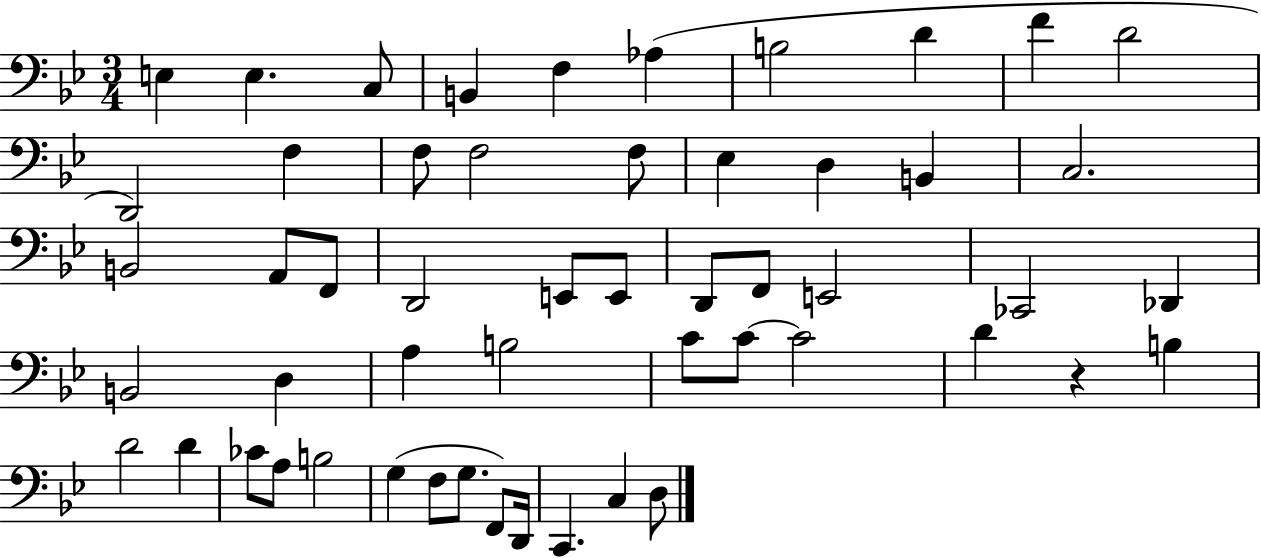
{
  \clef bass
  \numericTimeSignature
  \time 3/4
  \key bes \major
  e4 e4. c8 | b,4 f4 aes4( | b2 d'4 | f'4 d'2 | \break d,2) f4 | f8 f2 f8 | ees4 d4 b,4 | c2. | \break b,2 a,8 f,8 | d,2 e,8 e,8 | d,8 f,8 e,2 | ces,2 des,4 | \break b,2 d4 | a4 b2 | c'8 c'8~ c'2 | d'4 r4 b4 | \break d'2 d'4 | ces'8 a8 b2 | g4( f8 g8. f,8) d,16 | c,4. c4 d8 | \break \bar "|."
}